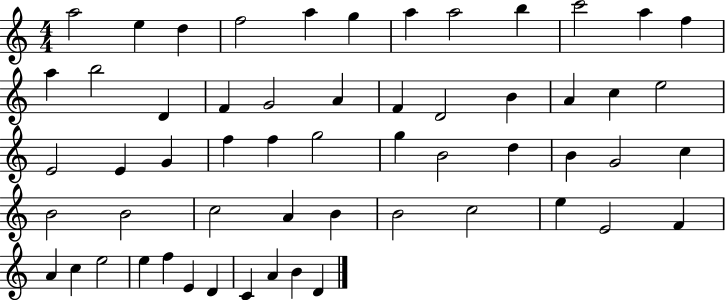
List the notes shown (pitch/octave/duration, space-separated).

A5/h E5/q D5/q F5/h A5/q G5/q A5/q A5/h B5/q C6/h A5/q F5/q A5/q B5/h D4/q F4/q G4/h A4/q F4/q D4/h B4/q A4/q C5/q E5/h E4/h E4/q G4/q F5/q F5/q G5/h G5/q B4/h D5/q B4/q G4/h C5/q B4/h B4/h C5/h A4/q B4/q B4/h C5/h E5/q E4/h F4/q A4/q C5/q E5/h E5/q F5/q E4/q D4/q C4/q A4/q B4/q D4/q